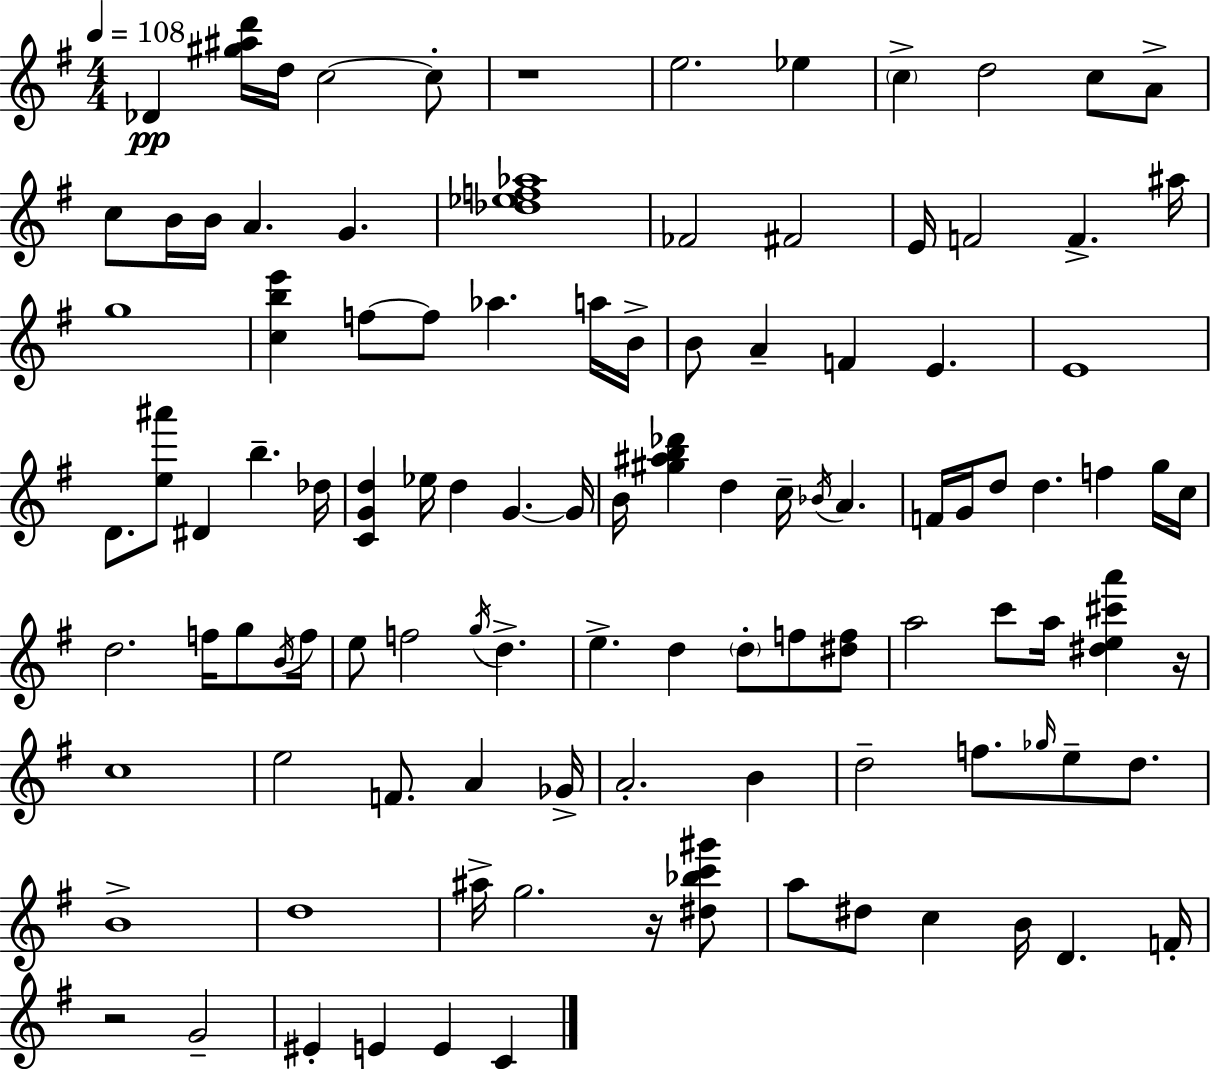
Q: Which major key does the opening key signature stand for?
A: G major